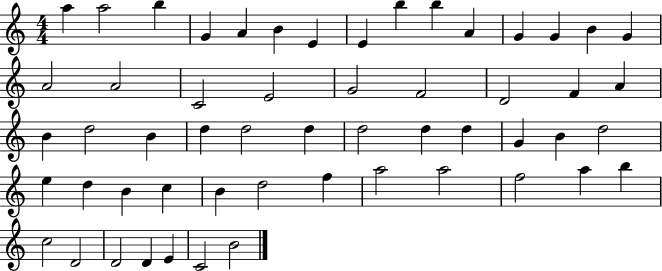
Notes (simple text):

A5/q A5/h B5/q G4/q A4/q B4/q E4/q E4/q B5/q B5/q A4/q G4/q G4/q B4/q G4/q A4/h A4/h C4/h E4/h G4/h F4/h D4/h F4/q A4/q B4/q D5/h B4/q D5/q D5/h D5/q D5/h D5/q D5/q G4/q B4/q D5/h E5/q D5/q B4/q C5/q B4/q D5/h F5/q A5/h A5/h F5/h A5/q B5/q C5/h D4/h D4/h D4/q E4/q C4/h B4/h